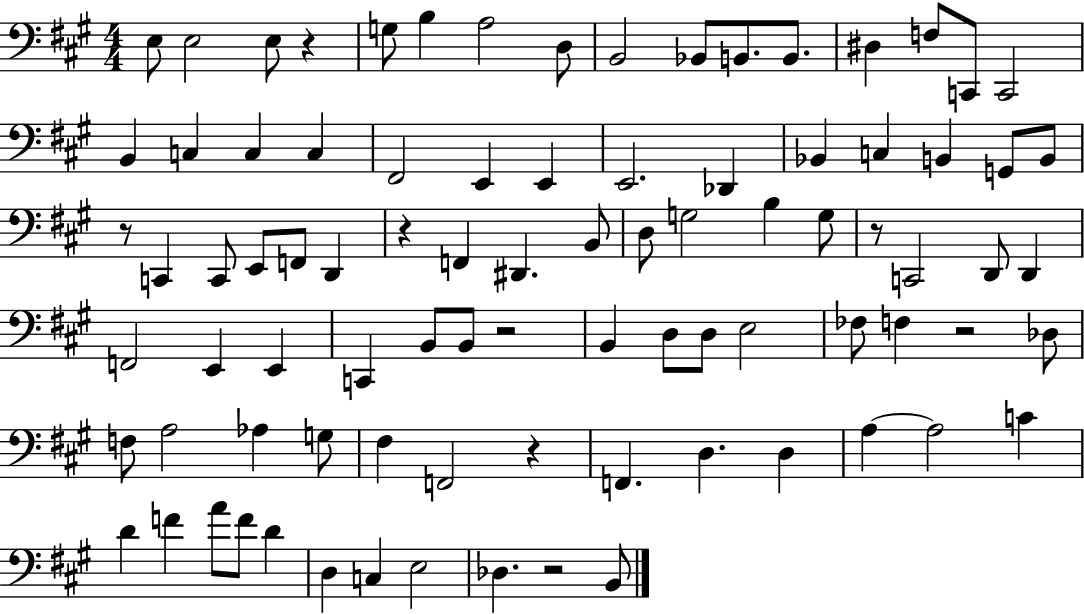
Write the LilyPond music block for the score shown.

{
  \clef bass
  \numericTimeSignature
  \time 4/4
  \key a \major
  e8 e2 e8 r4 | g8 b4 a2 d8 | b,2 bes,8 b,8. b,8. | dis4 f8 c,8 c,2 | \break b,4 c4 c4 c4 | fis,2 e,4 e,4 | e,2. des,4 | bes,4 c4 b,4 g,8 b,8 | \break r8 c,4 c,8 e,8 f,8 d,4 | r4 f,4 dis,4. b,8 | d8 g2 b4 g8 | r8 c,2 d,8 d,4 | \break f,2 e,4 e,4 | c,4 b,8 b,8 r2 | b,4 d8 d8 e2 | fes8 f4 r2 des8 | \break f8 a2 aes4 g8 | fis4 f,2 r4 | f,4. d4. d4 | a4~ a2 c'4 | \break d'4 f'4 a'8 f'8 d'4 | d4 c4 e2 | des4. r2 b,8 | \bar "|."
}